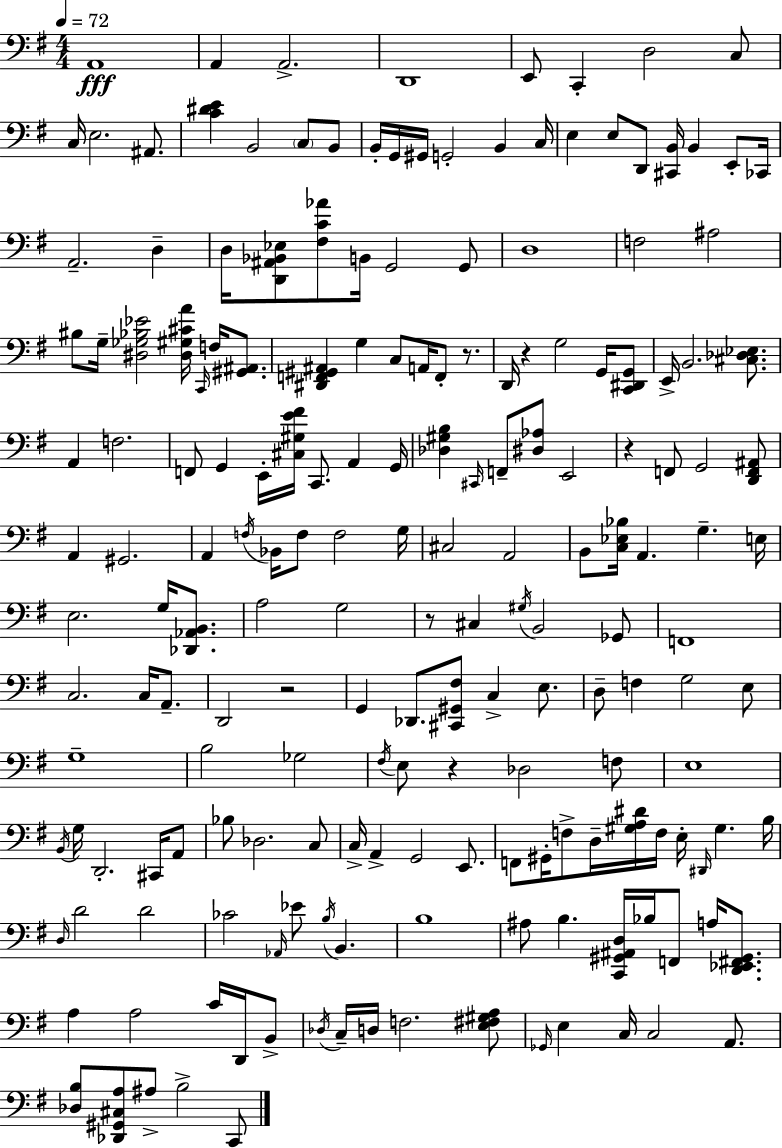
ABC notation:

X:1
T:
M:4/4
L:1/8
Q:1/4=72
K:Em clef=bass
!fff!A,,8 | A,,2 !accent!A,,6 | D,,8 | E,, .C,,2 D,4 C, |
C,/2 E,6 ^A,,3/2 | [C^DE]2 B,,4 C, B,, | .B,,/2 G,,/2 ^G,,/2 .=G,,4 B,,2 C,/2 | E,2 E, D,, [^C,,B,,]/2 B,,2 .E,, _C,,/2 |
!tenuto!A,,6 !tenuto!D,2 | D,/2 [D,,^A,,_B,,_E,] [F,C_A] =B,,/2 G,,4 G,, | D,8 | =F,4 ^A,4 |
^B, !tenuto!G,/2 [^D,_G,_B,_E]4 [^D,^G,^CA]/2 {=C,,/2} =F,/2 [^G,,^A,,]3/2 | [^D,,=F,,^G,,^A,,]2 =G,2 C, =A,,/2 .=F,, z3/2 | D,,/2 z2 G,4 G,,/2 [C,,^D,,G,,] | !accent!E,,/2 B,,6 [^C,_D,_E,]3/2 |
A,,2 =F,6 | =F,, G,,2 .E,,/2 [^C,^G,E^F]/2 =C,,3/2 A,,2 =G,,/2 | [_D,^G,B,]2 {^C,,/2} !tenuto!=F,, [^D,_A,] E,,4 | z2 =F,, G,,4 [D,,=F,,^A,,] |
A,,2 ^G,,6 | A,,2 {/=F,/2} _B,,/2 =F, =F,4 G,/2 | ^C,4 A,,4 | B,, [C,_E,_B,]/2 A,,3 !tenuto!G,3 =E,/2 |
E,6 G,/2 [_D,,_A,,B,,]3/2 | A,4 G,4 | z ^C,2 {/^G,/2} B,,4 _G,, | =F,,8 |
C,6 C,/2 !tenuto!A,,3/2 | D,,4 z4 | G,,2 _D,,3/2 [^C,,^G,,F,] !accent!=C,2 E,3/2 | !tenuto!D, =F,2 G,4 E, |
!tenuto!G,8 | B,4 _G,4 | {/F,/2} E, z2 _D,4 =F, | E,8 |
{/B,,/2} G,/2 .D,,6 ^C,,/2 A,, | _B, _D,6 C, | !accent!C,/2 !accent!A,,2 G,,4 E,,3/2 | =F,, .^G,,/2 !accent!=F, !tenuto!D,/2 [^G,A,^D]/2 =F,/2 .E,/2 {^D,,/2} ^G,3 B,/2 |
{D,/2} D4 D4 | _C4 {_A,,/2} _E {/B,/2} B,,3 | B,8 | ^A, B,3 [C,,^G,,^A,,D,]/2 _B,/2 =F,, =A,/2 [D,,_E,,^F,,^G,,]3/2 |
A,2 A,4 C/2 D,,/2 !accent!B,, | {/_D,/2} !tenuto!C,/2 =D,/2 =F,6 [E,^F,^G,A,] | {_G,,/2} E,2 C,/2 C,4 A,,3/2 | [_D,B,] [_D,,^G,,^C,A,] !accent!^A, !accent!B,4 =C,, |]